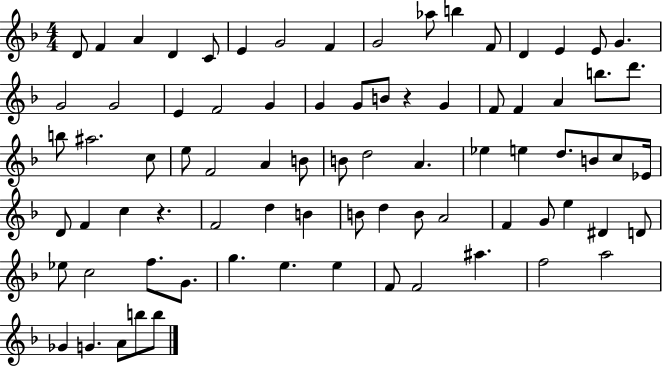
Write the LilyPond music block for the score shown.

{
  \clef treble
  \numericTimeSignature
  \time 4/4
  \key f \major
  d'8 f'4 a'4 d'4 c'8 | e'4 g'2 f'4 | g'2 aes''8 b''4 f'8 | d'4 e'4 e'8 g'4. | \break g'2 g'2 | e'4 f'2 g'4 | g'4 g'8 b'8 r4 g'4 | f'8 f'4 a'4 b''8. d'''8. | \break b''8 ais''2. c''8 | e''8 f'2 a'4 b'8 | b'8 d''2 a'4. | ees''4 e''4 d''8. b'8 c''8 ees'16 | \break d'8 f'4 c''4 r4. | f'2 d''4 b'4 | b'8 d''4 b'8 a'2 | f'4 g'8 e''4 dis'4 d'8 | \break ees''8 c''2 f''8. g'8. | g''4. e''4. e''4 | f'8 f'2 ais''4. | f''2 a''2 | \break ges'4 g'4. a'8 b''8 b''8 | \bar "|."
}